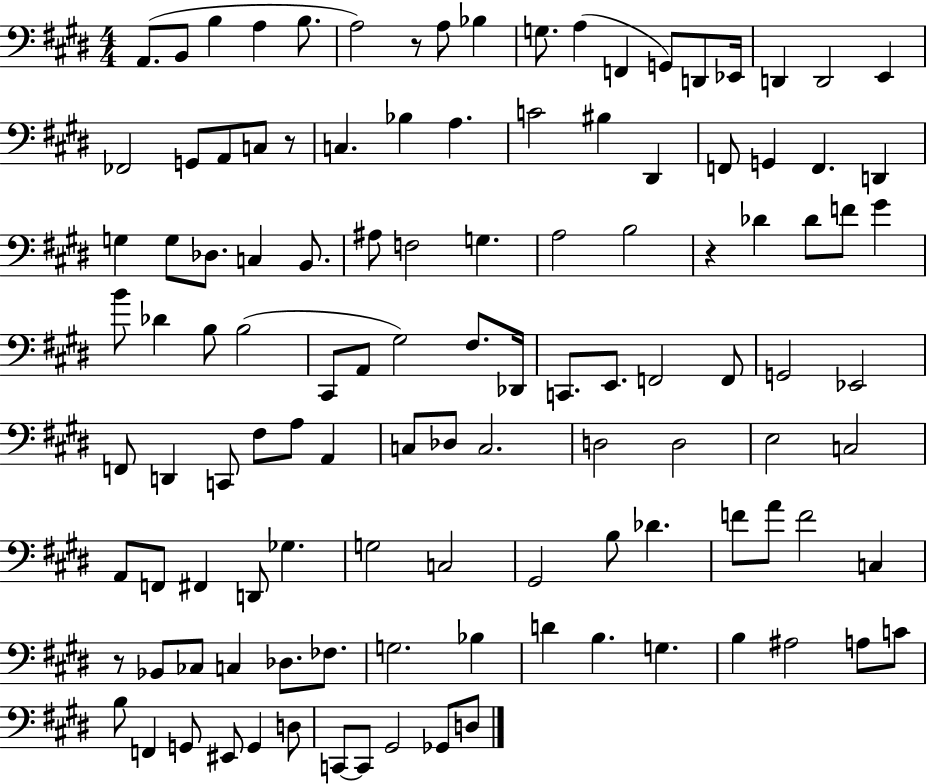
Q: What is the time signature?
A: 4/4